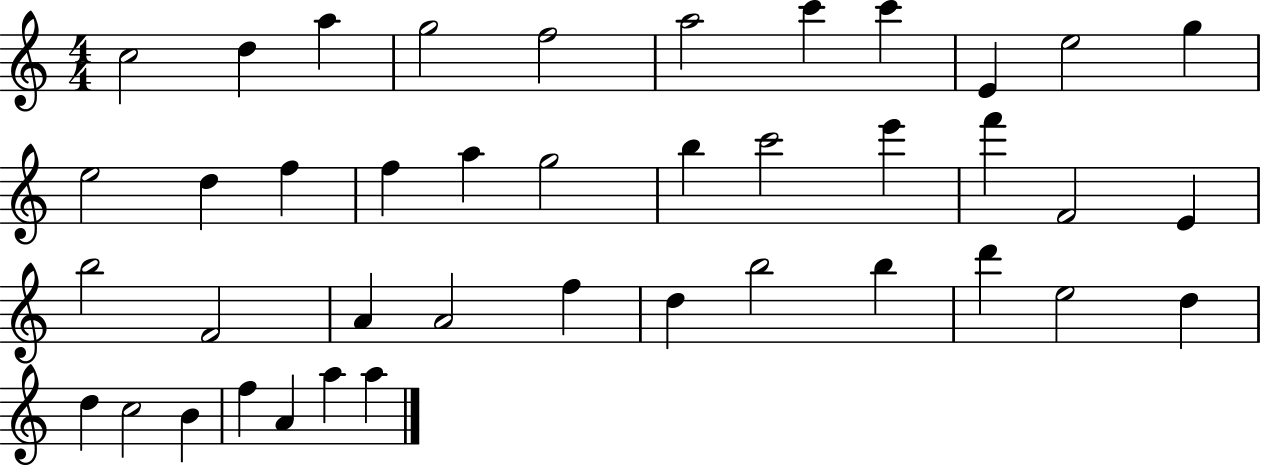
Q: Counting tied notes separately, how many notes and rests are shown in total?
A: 41